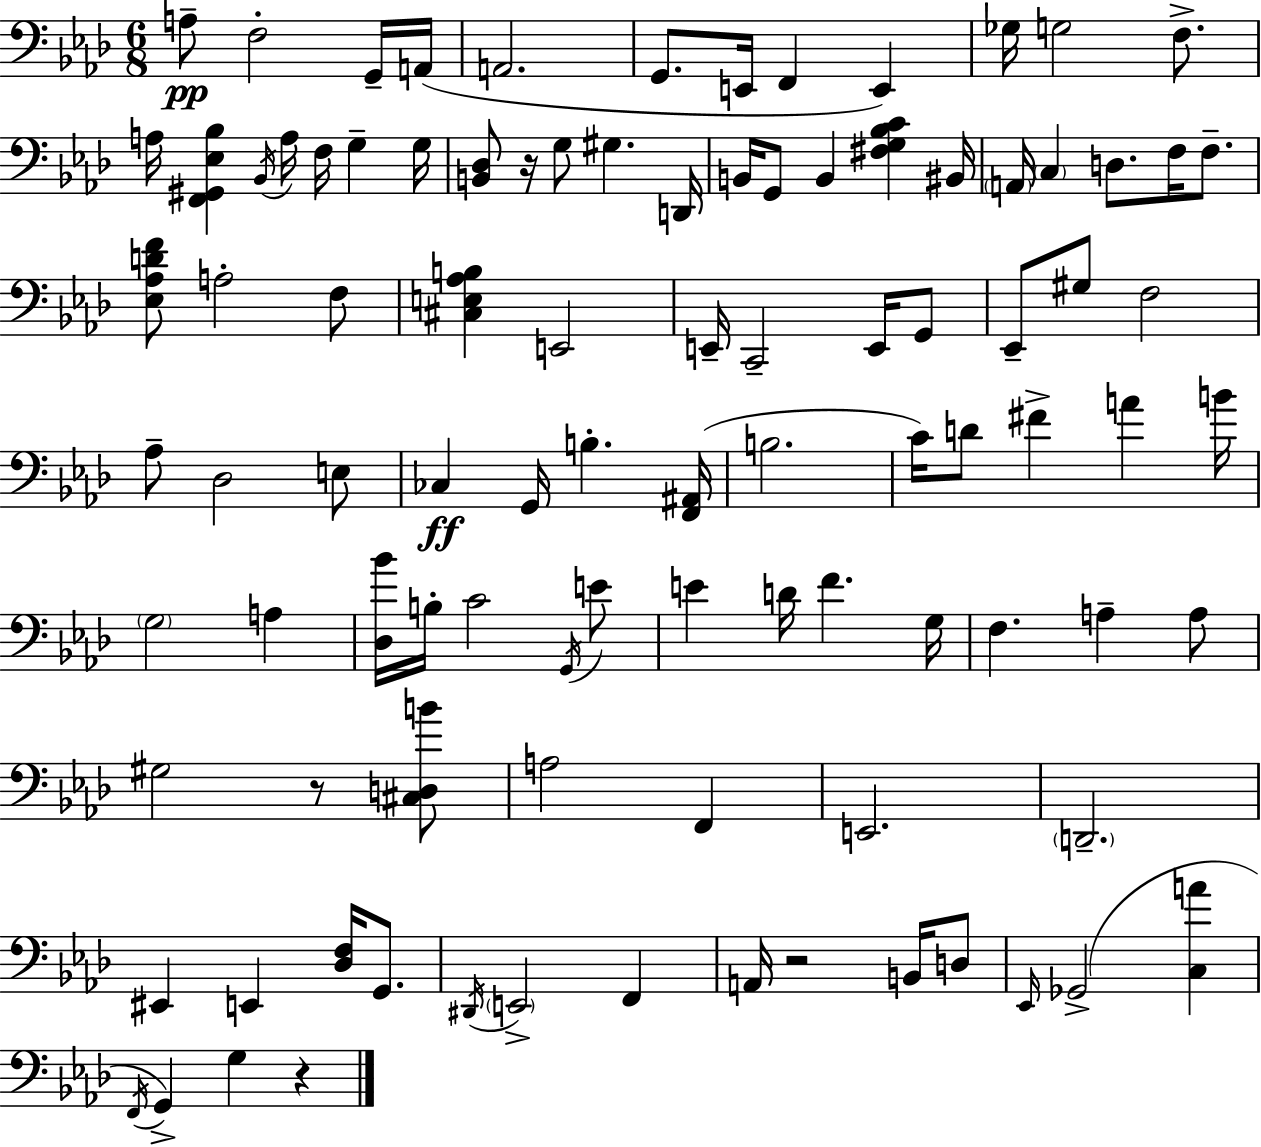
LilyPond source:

{
  \clef bass
  \numericTimeSignature
  \time 6/8
  \key f \minor
  a8--\pp f2-. g,16-- a,16( | a,2. | g,8. e,16 f,4 e,4) | ges16 g2 f8.-> | \break a16 <f, gis, ees bes>4 \acciaccatura { bes,16 } a16 f16 g4-- g16 | <b, des>8 r16 g8 gis4. d,16 | b,16 g,8 b,4 <fis g bes c'>4 bis,16 | \parenthesize a,16 \parenthesize c4 d8. f16 f8.-- | \break <ees aes d' f'>8 a2-. f8 | <cis e aes b>4 e,2 | e,16-- c,2-- e,16 g,8 | ees,8-- gis8 f2 | \break aes8-- des2 e8 | ces4\ff g,16 b4.-. <f, ais,>16( | b2. | c'16) d'8 fis'4-> a'4 b'16 | \break \parenthesize g2 a4 | <des bes'>16 b16-. c'2 \acciaccatura { g,16 } e'8 | e'4 d'16 f'4. g16 | f4. a4-- a8 | \break gis2 r8 <cis d b'>8 | a2 f,4 | e,2. | \parenthesize d,2.-- | \break eis,4 e,4 <des f>16 g,8. | \acciaccatura { dis,16 } \parenthesize e,2-> f,4 | a,16 r2 b,16 d8 | \grace { ees,16 }( ges,2-> <c a'>4 | \break \acciaccatura { f,16 } g,4->) g4 r4 | \bar "|."
}